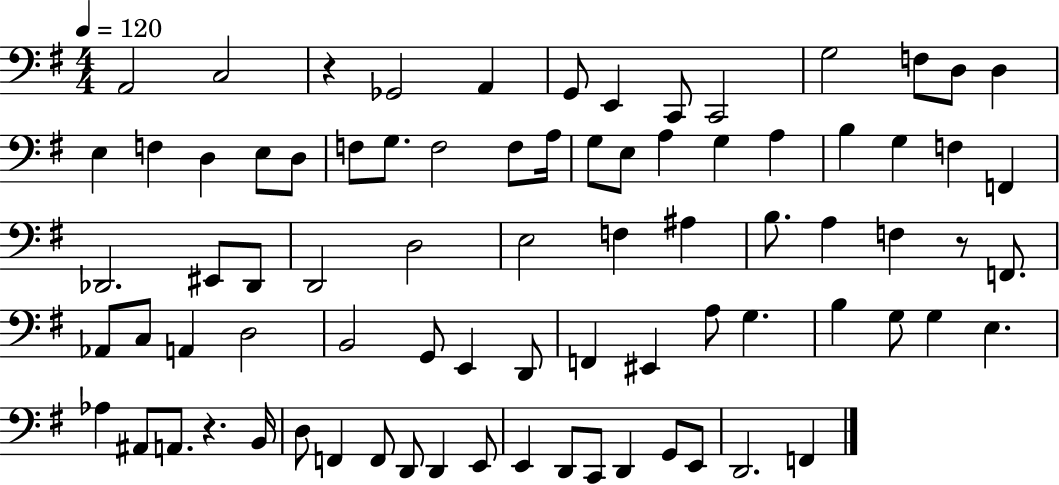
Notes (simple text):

A2/h C3/h R/q Gb2/h A2/q G2/e E2/q C2/e C2/h G3/h F3/e D3/e D3/q E3/q F3/q D3/q E3/e D3/e F3/e G3/e. F3/h F3/e A3/s G3/e E3/e A3/q G3/q A3/q B3/q G3/q F3/q F2/q Db2/h. E#2/e Db2/e D2/h D3/h E3/h F3/q A#3/q B3/e. A3/q F3/q R/e F2/e. Ab2/e C3/e A2/q D3/h B2/h G2/e E2/q D2/e F2/q E#2/q A3/e G3/q. B3/q G3/e G3/q E3/q. Ab3/q A#2/e A2/e. R/q. B2/s D3/e F2/q F2/e D2/e D2/q E2/e E2/q D2/e C2/e D2/q G2/e E2/e D2/h. F2/q